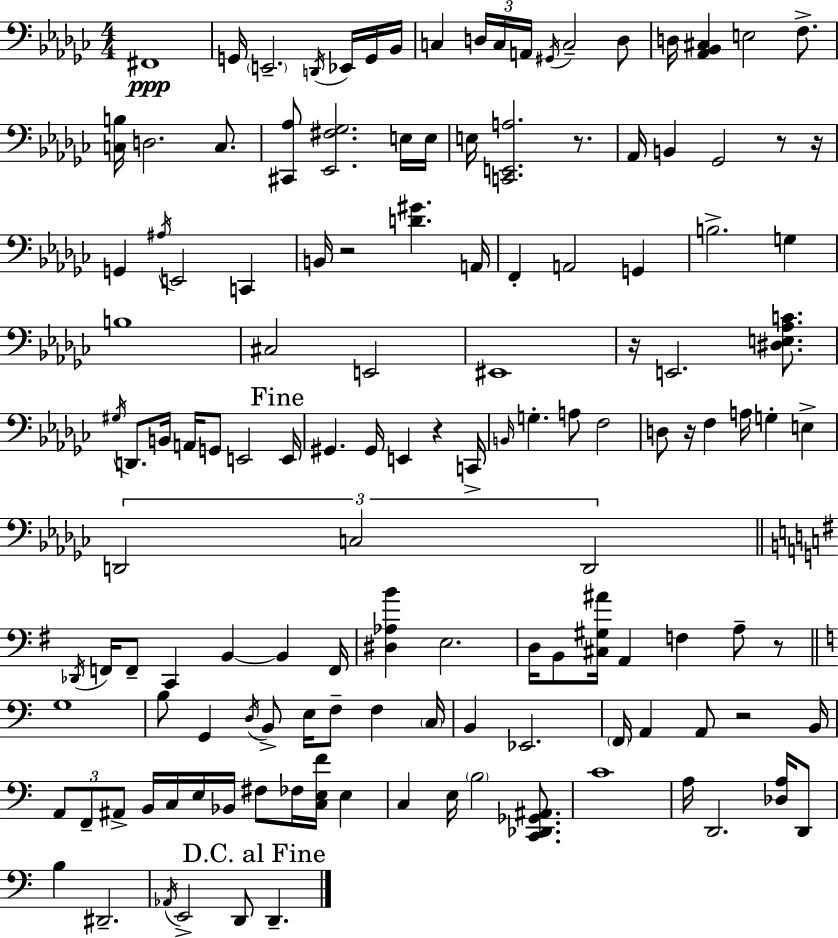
F#2/w G2/s E2/h. {D2/s} Eb2/s G2/s Bb2/s C3/q 3(D3/s C3/s A2/s) {G#2/s} C3/h D3/e D3/s [Ab2,Bb2,C#3]/q E3/h F3/e. [C3,B3]/s D3/h. C3/e. [C#2,Ab3]/e [Eb2,F#3,Gb3]/h. E3/s E3/s E3/s [C2,E2,A3]/h. R/e. Ab2/s B2/q Gb2/h R/e R/s G2/q {A#3/s} E2/h C2/q B2/s R/h [D4,G#4]/q. A2/s F2/q A2/h G2/q B3/h. G3/q B3/w C#3/h E2/h E#2/w R/s E2/h. [D#3,E3,Ab3,C4]/e. {G#3/s} D2/e. B2/s A2/s G2/e E2/h E2/s G#2/q. G#2/s E2/q R/q C2/s {B2/s} G3/q. A3/e F3/h D3/e R/s F3/q A3/s G3/q E3/q 3(D2/h C3/h D2/h) {Db2/s} F2/s F2/e C2/q B2/q B2/q F2/s [D#3,Ab3,B4]/q E3/h. D3/s B2/e [C#3,G#3,A#4]/s A2/q F3/q A3/e R/e G3/w B3/e G2/q {D3/s} B2/e E3/s F3/e F3/q C3/s B2/q Eb2/h. F2/s A2/q A2/e R/h B2/s 3(A2/e F2/e A#2/e) B2/s C3/s E3/s Bb2/s F#3/e Fb3/s [C3,E3,F4]/s E3/q C3/q E3/s B3/h [C2,Db2,Gb2,A#2]/e. C4/w A3/s D2/h. [Db3,A3]/s D2/e B3/q D#2/h. {Ab2/s} E2/h D2/e D2/q.